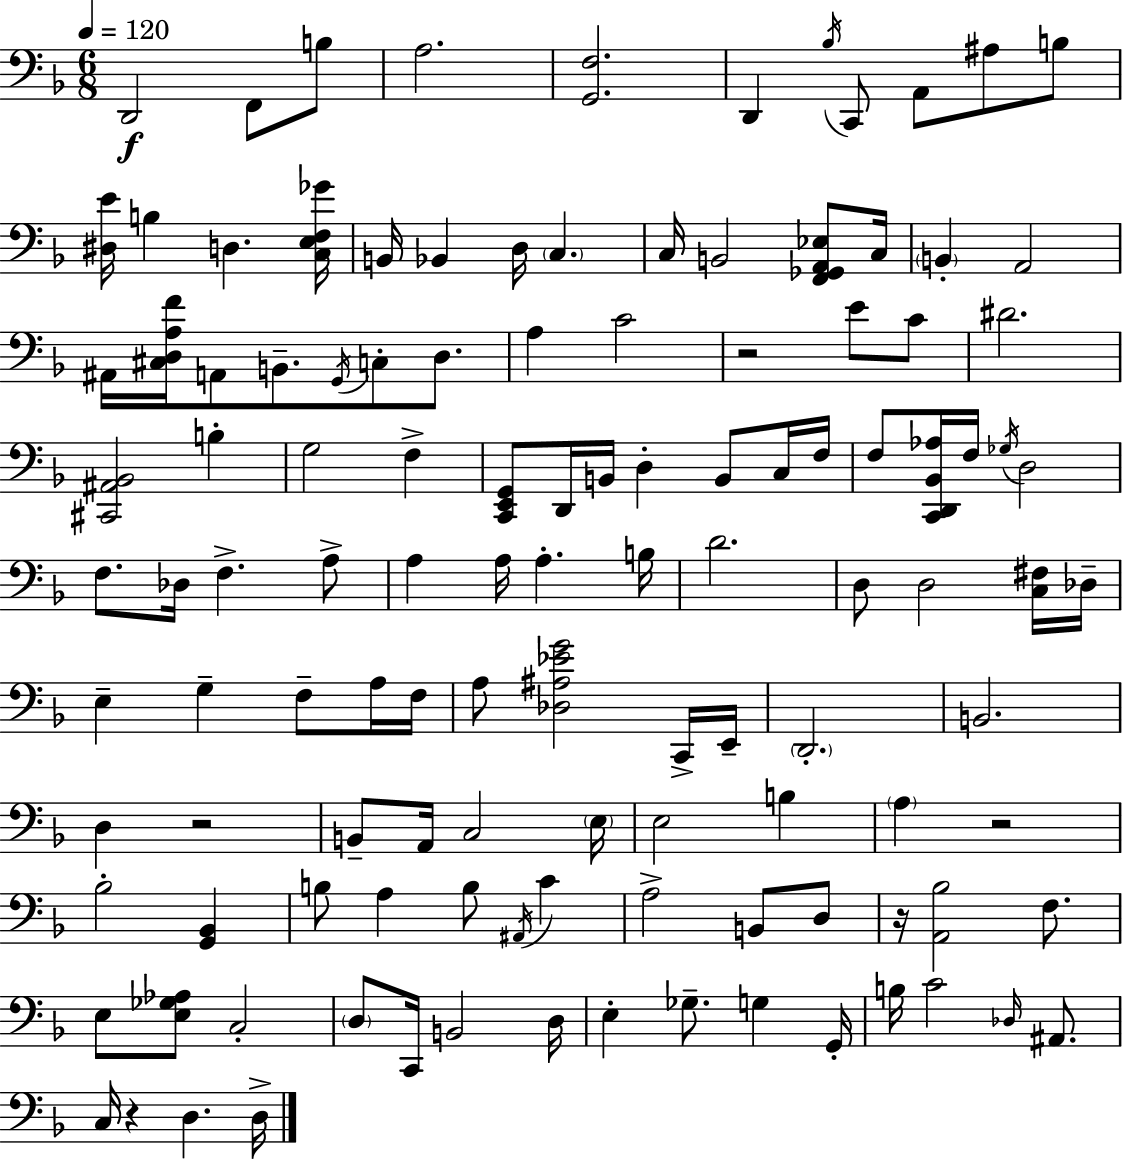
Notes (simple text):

D2/h F2/e B3/e A3/h. [G2,F3]/h. D2/q {Bb3/s} C2/e A2/e A#3/e B3/e [D#3,E4]/s B3/q D3/q. [C3,E3,F3,Gb4]/s B2/s Bb2/q D3/s C3/q. C3/s B2/h [F2,Gb2,A2,Eb3]/e C3/s B2/q A2/h A#2/s [C#3,D3,A3,F4]/s A2/e B2/e. {G2/s} C3/e D3/e. A3/q C4/h R/h E4/e C4/e D#4/h. [C#2,A#2,Bb2]/h B3/q G3/h F3/q [C2,E2,G2]/e D2/s B2/s D3/q B2/e C3/s F3/s F3/e [C2,D2,Bb2,Ab3]/s F3/s {Gb3/s} D3/h F3/e. Db3/s F3/q. A3/e A3/q A3/s A3/q. B3/s D4/h. D3/e D3/h [C3,F#3]/s Db3/s E3/q G3/q F3/e A3/s F3/s A3/e [Db3,A#3,Eb4,G4]/h C2/s E2/s D2/h. B2/h. D3/q R/h B2/e A2/s C3/h E3/s E3/h B3/q A3/q R/h Bb3/h [G2,Bb2]/q B3/e A3/q B3/e {A#2/s} C4/q A3/h B2/e D3/e R/s [A2,Bb3]/h F3/e. E3/e [E3,Gb3,Ab3]/e C3/h D3/e C2/s B2/h D3/s E3/q Gb3/e. G3/q G2/s B3/s C4/h {Db3/s} A#2/e. C3/s R/q D3/q. D3/s